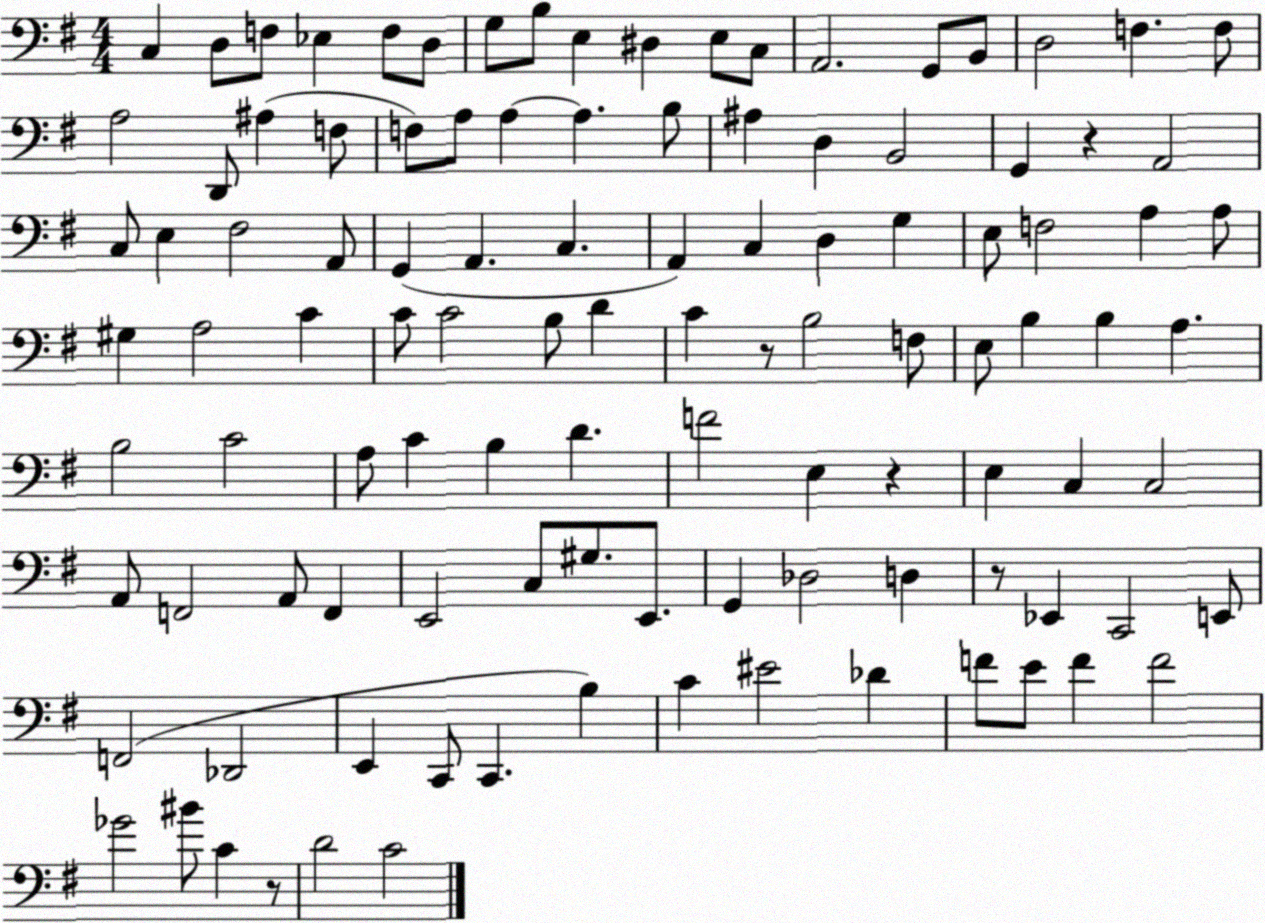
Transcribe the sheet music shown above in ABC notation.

X:1
T:
M:4/4
L:1/8
K:G clef=bass
C,2 D, =F, _E,2 =F, D, | G, B, E,2 ^D,2 E, C, | A,,6 G,, B,, | D,4 =F,3 =F, |
A,4 D,, (^A,2 =F, | =F,) A, A,2- A,3 B, | ^A,2 D,2 B,,4 | G,,2 z2 A,,4 |
C, E,2 F,4 A,, | (G,,2 A,,3 C,3 | A,,2) C,2 D,2 G,2 | E, =F,4 A,2 A, |
^G,2 A,4 C2 | C C4 B, D2 | C2 z B,4 =F, | E, B,2 B,2 A,3 |
B,4 C4 | A, C2 B,2 D3 | =F4 E,2 z2 | E,2 C,2 C,4 |
A,, =F,,4 A,, =F,,2 | E,,4 C, ^G,3/2 E,,3/2 | G,,2 _D,4 =D,2 | z _E,,2 C,,4 =E,, |
(=F,,4 _D,,4 | E,,2 C,, C,,3 B,2) | C2 ^E4 _D2 | =F E =F2 =F4 |
_G4 ^B C2 z | D4 C4 |]